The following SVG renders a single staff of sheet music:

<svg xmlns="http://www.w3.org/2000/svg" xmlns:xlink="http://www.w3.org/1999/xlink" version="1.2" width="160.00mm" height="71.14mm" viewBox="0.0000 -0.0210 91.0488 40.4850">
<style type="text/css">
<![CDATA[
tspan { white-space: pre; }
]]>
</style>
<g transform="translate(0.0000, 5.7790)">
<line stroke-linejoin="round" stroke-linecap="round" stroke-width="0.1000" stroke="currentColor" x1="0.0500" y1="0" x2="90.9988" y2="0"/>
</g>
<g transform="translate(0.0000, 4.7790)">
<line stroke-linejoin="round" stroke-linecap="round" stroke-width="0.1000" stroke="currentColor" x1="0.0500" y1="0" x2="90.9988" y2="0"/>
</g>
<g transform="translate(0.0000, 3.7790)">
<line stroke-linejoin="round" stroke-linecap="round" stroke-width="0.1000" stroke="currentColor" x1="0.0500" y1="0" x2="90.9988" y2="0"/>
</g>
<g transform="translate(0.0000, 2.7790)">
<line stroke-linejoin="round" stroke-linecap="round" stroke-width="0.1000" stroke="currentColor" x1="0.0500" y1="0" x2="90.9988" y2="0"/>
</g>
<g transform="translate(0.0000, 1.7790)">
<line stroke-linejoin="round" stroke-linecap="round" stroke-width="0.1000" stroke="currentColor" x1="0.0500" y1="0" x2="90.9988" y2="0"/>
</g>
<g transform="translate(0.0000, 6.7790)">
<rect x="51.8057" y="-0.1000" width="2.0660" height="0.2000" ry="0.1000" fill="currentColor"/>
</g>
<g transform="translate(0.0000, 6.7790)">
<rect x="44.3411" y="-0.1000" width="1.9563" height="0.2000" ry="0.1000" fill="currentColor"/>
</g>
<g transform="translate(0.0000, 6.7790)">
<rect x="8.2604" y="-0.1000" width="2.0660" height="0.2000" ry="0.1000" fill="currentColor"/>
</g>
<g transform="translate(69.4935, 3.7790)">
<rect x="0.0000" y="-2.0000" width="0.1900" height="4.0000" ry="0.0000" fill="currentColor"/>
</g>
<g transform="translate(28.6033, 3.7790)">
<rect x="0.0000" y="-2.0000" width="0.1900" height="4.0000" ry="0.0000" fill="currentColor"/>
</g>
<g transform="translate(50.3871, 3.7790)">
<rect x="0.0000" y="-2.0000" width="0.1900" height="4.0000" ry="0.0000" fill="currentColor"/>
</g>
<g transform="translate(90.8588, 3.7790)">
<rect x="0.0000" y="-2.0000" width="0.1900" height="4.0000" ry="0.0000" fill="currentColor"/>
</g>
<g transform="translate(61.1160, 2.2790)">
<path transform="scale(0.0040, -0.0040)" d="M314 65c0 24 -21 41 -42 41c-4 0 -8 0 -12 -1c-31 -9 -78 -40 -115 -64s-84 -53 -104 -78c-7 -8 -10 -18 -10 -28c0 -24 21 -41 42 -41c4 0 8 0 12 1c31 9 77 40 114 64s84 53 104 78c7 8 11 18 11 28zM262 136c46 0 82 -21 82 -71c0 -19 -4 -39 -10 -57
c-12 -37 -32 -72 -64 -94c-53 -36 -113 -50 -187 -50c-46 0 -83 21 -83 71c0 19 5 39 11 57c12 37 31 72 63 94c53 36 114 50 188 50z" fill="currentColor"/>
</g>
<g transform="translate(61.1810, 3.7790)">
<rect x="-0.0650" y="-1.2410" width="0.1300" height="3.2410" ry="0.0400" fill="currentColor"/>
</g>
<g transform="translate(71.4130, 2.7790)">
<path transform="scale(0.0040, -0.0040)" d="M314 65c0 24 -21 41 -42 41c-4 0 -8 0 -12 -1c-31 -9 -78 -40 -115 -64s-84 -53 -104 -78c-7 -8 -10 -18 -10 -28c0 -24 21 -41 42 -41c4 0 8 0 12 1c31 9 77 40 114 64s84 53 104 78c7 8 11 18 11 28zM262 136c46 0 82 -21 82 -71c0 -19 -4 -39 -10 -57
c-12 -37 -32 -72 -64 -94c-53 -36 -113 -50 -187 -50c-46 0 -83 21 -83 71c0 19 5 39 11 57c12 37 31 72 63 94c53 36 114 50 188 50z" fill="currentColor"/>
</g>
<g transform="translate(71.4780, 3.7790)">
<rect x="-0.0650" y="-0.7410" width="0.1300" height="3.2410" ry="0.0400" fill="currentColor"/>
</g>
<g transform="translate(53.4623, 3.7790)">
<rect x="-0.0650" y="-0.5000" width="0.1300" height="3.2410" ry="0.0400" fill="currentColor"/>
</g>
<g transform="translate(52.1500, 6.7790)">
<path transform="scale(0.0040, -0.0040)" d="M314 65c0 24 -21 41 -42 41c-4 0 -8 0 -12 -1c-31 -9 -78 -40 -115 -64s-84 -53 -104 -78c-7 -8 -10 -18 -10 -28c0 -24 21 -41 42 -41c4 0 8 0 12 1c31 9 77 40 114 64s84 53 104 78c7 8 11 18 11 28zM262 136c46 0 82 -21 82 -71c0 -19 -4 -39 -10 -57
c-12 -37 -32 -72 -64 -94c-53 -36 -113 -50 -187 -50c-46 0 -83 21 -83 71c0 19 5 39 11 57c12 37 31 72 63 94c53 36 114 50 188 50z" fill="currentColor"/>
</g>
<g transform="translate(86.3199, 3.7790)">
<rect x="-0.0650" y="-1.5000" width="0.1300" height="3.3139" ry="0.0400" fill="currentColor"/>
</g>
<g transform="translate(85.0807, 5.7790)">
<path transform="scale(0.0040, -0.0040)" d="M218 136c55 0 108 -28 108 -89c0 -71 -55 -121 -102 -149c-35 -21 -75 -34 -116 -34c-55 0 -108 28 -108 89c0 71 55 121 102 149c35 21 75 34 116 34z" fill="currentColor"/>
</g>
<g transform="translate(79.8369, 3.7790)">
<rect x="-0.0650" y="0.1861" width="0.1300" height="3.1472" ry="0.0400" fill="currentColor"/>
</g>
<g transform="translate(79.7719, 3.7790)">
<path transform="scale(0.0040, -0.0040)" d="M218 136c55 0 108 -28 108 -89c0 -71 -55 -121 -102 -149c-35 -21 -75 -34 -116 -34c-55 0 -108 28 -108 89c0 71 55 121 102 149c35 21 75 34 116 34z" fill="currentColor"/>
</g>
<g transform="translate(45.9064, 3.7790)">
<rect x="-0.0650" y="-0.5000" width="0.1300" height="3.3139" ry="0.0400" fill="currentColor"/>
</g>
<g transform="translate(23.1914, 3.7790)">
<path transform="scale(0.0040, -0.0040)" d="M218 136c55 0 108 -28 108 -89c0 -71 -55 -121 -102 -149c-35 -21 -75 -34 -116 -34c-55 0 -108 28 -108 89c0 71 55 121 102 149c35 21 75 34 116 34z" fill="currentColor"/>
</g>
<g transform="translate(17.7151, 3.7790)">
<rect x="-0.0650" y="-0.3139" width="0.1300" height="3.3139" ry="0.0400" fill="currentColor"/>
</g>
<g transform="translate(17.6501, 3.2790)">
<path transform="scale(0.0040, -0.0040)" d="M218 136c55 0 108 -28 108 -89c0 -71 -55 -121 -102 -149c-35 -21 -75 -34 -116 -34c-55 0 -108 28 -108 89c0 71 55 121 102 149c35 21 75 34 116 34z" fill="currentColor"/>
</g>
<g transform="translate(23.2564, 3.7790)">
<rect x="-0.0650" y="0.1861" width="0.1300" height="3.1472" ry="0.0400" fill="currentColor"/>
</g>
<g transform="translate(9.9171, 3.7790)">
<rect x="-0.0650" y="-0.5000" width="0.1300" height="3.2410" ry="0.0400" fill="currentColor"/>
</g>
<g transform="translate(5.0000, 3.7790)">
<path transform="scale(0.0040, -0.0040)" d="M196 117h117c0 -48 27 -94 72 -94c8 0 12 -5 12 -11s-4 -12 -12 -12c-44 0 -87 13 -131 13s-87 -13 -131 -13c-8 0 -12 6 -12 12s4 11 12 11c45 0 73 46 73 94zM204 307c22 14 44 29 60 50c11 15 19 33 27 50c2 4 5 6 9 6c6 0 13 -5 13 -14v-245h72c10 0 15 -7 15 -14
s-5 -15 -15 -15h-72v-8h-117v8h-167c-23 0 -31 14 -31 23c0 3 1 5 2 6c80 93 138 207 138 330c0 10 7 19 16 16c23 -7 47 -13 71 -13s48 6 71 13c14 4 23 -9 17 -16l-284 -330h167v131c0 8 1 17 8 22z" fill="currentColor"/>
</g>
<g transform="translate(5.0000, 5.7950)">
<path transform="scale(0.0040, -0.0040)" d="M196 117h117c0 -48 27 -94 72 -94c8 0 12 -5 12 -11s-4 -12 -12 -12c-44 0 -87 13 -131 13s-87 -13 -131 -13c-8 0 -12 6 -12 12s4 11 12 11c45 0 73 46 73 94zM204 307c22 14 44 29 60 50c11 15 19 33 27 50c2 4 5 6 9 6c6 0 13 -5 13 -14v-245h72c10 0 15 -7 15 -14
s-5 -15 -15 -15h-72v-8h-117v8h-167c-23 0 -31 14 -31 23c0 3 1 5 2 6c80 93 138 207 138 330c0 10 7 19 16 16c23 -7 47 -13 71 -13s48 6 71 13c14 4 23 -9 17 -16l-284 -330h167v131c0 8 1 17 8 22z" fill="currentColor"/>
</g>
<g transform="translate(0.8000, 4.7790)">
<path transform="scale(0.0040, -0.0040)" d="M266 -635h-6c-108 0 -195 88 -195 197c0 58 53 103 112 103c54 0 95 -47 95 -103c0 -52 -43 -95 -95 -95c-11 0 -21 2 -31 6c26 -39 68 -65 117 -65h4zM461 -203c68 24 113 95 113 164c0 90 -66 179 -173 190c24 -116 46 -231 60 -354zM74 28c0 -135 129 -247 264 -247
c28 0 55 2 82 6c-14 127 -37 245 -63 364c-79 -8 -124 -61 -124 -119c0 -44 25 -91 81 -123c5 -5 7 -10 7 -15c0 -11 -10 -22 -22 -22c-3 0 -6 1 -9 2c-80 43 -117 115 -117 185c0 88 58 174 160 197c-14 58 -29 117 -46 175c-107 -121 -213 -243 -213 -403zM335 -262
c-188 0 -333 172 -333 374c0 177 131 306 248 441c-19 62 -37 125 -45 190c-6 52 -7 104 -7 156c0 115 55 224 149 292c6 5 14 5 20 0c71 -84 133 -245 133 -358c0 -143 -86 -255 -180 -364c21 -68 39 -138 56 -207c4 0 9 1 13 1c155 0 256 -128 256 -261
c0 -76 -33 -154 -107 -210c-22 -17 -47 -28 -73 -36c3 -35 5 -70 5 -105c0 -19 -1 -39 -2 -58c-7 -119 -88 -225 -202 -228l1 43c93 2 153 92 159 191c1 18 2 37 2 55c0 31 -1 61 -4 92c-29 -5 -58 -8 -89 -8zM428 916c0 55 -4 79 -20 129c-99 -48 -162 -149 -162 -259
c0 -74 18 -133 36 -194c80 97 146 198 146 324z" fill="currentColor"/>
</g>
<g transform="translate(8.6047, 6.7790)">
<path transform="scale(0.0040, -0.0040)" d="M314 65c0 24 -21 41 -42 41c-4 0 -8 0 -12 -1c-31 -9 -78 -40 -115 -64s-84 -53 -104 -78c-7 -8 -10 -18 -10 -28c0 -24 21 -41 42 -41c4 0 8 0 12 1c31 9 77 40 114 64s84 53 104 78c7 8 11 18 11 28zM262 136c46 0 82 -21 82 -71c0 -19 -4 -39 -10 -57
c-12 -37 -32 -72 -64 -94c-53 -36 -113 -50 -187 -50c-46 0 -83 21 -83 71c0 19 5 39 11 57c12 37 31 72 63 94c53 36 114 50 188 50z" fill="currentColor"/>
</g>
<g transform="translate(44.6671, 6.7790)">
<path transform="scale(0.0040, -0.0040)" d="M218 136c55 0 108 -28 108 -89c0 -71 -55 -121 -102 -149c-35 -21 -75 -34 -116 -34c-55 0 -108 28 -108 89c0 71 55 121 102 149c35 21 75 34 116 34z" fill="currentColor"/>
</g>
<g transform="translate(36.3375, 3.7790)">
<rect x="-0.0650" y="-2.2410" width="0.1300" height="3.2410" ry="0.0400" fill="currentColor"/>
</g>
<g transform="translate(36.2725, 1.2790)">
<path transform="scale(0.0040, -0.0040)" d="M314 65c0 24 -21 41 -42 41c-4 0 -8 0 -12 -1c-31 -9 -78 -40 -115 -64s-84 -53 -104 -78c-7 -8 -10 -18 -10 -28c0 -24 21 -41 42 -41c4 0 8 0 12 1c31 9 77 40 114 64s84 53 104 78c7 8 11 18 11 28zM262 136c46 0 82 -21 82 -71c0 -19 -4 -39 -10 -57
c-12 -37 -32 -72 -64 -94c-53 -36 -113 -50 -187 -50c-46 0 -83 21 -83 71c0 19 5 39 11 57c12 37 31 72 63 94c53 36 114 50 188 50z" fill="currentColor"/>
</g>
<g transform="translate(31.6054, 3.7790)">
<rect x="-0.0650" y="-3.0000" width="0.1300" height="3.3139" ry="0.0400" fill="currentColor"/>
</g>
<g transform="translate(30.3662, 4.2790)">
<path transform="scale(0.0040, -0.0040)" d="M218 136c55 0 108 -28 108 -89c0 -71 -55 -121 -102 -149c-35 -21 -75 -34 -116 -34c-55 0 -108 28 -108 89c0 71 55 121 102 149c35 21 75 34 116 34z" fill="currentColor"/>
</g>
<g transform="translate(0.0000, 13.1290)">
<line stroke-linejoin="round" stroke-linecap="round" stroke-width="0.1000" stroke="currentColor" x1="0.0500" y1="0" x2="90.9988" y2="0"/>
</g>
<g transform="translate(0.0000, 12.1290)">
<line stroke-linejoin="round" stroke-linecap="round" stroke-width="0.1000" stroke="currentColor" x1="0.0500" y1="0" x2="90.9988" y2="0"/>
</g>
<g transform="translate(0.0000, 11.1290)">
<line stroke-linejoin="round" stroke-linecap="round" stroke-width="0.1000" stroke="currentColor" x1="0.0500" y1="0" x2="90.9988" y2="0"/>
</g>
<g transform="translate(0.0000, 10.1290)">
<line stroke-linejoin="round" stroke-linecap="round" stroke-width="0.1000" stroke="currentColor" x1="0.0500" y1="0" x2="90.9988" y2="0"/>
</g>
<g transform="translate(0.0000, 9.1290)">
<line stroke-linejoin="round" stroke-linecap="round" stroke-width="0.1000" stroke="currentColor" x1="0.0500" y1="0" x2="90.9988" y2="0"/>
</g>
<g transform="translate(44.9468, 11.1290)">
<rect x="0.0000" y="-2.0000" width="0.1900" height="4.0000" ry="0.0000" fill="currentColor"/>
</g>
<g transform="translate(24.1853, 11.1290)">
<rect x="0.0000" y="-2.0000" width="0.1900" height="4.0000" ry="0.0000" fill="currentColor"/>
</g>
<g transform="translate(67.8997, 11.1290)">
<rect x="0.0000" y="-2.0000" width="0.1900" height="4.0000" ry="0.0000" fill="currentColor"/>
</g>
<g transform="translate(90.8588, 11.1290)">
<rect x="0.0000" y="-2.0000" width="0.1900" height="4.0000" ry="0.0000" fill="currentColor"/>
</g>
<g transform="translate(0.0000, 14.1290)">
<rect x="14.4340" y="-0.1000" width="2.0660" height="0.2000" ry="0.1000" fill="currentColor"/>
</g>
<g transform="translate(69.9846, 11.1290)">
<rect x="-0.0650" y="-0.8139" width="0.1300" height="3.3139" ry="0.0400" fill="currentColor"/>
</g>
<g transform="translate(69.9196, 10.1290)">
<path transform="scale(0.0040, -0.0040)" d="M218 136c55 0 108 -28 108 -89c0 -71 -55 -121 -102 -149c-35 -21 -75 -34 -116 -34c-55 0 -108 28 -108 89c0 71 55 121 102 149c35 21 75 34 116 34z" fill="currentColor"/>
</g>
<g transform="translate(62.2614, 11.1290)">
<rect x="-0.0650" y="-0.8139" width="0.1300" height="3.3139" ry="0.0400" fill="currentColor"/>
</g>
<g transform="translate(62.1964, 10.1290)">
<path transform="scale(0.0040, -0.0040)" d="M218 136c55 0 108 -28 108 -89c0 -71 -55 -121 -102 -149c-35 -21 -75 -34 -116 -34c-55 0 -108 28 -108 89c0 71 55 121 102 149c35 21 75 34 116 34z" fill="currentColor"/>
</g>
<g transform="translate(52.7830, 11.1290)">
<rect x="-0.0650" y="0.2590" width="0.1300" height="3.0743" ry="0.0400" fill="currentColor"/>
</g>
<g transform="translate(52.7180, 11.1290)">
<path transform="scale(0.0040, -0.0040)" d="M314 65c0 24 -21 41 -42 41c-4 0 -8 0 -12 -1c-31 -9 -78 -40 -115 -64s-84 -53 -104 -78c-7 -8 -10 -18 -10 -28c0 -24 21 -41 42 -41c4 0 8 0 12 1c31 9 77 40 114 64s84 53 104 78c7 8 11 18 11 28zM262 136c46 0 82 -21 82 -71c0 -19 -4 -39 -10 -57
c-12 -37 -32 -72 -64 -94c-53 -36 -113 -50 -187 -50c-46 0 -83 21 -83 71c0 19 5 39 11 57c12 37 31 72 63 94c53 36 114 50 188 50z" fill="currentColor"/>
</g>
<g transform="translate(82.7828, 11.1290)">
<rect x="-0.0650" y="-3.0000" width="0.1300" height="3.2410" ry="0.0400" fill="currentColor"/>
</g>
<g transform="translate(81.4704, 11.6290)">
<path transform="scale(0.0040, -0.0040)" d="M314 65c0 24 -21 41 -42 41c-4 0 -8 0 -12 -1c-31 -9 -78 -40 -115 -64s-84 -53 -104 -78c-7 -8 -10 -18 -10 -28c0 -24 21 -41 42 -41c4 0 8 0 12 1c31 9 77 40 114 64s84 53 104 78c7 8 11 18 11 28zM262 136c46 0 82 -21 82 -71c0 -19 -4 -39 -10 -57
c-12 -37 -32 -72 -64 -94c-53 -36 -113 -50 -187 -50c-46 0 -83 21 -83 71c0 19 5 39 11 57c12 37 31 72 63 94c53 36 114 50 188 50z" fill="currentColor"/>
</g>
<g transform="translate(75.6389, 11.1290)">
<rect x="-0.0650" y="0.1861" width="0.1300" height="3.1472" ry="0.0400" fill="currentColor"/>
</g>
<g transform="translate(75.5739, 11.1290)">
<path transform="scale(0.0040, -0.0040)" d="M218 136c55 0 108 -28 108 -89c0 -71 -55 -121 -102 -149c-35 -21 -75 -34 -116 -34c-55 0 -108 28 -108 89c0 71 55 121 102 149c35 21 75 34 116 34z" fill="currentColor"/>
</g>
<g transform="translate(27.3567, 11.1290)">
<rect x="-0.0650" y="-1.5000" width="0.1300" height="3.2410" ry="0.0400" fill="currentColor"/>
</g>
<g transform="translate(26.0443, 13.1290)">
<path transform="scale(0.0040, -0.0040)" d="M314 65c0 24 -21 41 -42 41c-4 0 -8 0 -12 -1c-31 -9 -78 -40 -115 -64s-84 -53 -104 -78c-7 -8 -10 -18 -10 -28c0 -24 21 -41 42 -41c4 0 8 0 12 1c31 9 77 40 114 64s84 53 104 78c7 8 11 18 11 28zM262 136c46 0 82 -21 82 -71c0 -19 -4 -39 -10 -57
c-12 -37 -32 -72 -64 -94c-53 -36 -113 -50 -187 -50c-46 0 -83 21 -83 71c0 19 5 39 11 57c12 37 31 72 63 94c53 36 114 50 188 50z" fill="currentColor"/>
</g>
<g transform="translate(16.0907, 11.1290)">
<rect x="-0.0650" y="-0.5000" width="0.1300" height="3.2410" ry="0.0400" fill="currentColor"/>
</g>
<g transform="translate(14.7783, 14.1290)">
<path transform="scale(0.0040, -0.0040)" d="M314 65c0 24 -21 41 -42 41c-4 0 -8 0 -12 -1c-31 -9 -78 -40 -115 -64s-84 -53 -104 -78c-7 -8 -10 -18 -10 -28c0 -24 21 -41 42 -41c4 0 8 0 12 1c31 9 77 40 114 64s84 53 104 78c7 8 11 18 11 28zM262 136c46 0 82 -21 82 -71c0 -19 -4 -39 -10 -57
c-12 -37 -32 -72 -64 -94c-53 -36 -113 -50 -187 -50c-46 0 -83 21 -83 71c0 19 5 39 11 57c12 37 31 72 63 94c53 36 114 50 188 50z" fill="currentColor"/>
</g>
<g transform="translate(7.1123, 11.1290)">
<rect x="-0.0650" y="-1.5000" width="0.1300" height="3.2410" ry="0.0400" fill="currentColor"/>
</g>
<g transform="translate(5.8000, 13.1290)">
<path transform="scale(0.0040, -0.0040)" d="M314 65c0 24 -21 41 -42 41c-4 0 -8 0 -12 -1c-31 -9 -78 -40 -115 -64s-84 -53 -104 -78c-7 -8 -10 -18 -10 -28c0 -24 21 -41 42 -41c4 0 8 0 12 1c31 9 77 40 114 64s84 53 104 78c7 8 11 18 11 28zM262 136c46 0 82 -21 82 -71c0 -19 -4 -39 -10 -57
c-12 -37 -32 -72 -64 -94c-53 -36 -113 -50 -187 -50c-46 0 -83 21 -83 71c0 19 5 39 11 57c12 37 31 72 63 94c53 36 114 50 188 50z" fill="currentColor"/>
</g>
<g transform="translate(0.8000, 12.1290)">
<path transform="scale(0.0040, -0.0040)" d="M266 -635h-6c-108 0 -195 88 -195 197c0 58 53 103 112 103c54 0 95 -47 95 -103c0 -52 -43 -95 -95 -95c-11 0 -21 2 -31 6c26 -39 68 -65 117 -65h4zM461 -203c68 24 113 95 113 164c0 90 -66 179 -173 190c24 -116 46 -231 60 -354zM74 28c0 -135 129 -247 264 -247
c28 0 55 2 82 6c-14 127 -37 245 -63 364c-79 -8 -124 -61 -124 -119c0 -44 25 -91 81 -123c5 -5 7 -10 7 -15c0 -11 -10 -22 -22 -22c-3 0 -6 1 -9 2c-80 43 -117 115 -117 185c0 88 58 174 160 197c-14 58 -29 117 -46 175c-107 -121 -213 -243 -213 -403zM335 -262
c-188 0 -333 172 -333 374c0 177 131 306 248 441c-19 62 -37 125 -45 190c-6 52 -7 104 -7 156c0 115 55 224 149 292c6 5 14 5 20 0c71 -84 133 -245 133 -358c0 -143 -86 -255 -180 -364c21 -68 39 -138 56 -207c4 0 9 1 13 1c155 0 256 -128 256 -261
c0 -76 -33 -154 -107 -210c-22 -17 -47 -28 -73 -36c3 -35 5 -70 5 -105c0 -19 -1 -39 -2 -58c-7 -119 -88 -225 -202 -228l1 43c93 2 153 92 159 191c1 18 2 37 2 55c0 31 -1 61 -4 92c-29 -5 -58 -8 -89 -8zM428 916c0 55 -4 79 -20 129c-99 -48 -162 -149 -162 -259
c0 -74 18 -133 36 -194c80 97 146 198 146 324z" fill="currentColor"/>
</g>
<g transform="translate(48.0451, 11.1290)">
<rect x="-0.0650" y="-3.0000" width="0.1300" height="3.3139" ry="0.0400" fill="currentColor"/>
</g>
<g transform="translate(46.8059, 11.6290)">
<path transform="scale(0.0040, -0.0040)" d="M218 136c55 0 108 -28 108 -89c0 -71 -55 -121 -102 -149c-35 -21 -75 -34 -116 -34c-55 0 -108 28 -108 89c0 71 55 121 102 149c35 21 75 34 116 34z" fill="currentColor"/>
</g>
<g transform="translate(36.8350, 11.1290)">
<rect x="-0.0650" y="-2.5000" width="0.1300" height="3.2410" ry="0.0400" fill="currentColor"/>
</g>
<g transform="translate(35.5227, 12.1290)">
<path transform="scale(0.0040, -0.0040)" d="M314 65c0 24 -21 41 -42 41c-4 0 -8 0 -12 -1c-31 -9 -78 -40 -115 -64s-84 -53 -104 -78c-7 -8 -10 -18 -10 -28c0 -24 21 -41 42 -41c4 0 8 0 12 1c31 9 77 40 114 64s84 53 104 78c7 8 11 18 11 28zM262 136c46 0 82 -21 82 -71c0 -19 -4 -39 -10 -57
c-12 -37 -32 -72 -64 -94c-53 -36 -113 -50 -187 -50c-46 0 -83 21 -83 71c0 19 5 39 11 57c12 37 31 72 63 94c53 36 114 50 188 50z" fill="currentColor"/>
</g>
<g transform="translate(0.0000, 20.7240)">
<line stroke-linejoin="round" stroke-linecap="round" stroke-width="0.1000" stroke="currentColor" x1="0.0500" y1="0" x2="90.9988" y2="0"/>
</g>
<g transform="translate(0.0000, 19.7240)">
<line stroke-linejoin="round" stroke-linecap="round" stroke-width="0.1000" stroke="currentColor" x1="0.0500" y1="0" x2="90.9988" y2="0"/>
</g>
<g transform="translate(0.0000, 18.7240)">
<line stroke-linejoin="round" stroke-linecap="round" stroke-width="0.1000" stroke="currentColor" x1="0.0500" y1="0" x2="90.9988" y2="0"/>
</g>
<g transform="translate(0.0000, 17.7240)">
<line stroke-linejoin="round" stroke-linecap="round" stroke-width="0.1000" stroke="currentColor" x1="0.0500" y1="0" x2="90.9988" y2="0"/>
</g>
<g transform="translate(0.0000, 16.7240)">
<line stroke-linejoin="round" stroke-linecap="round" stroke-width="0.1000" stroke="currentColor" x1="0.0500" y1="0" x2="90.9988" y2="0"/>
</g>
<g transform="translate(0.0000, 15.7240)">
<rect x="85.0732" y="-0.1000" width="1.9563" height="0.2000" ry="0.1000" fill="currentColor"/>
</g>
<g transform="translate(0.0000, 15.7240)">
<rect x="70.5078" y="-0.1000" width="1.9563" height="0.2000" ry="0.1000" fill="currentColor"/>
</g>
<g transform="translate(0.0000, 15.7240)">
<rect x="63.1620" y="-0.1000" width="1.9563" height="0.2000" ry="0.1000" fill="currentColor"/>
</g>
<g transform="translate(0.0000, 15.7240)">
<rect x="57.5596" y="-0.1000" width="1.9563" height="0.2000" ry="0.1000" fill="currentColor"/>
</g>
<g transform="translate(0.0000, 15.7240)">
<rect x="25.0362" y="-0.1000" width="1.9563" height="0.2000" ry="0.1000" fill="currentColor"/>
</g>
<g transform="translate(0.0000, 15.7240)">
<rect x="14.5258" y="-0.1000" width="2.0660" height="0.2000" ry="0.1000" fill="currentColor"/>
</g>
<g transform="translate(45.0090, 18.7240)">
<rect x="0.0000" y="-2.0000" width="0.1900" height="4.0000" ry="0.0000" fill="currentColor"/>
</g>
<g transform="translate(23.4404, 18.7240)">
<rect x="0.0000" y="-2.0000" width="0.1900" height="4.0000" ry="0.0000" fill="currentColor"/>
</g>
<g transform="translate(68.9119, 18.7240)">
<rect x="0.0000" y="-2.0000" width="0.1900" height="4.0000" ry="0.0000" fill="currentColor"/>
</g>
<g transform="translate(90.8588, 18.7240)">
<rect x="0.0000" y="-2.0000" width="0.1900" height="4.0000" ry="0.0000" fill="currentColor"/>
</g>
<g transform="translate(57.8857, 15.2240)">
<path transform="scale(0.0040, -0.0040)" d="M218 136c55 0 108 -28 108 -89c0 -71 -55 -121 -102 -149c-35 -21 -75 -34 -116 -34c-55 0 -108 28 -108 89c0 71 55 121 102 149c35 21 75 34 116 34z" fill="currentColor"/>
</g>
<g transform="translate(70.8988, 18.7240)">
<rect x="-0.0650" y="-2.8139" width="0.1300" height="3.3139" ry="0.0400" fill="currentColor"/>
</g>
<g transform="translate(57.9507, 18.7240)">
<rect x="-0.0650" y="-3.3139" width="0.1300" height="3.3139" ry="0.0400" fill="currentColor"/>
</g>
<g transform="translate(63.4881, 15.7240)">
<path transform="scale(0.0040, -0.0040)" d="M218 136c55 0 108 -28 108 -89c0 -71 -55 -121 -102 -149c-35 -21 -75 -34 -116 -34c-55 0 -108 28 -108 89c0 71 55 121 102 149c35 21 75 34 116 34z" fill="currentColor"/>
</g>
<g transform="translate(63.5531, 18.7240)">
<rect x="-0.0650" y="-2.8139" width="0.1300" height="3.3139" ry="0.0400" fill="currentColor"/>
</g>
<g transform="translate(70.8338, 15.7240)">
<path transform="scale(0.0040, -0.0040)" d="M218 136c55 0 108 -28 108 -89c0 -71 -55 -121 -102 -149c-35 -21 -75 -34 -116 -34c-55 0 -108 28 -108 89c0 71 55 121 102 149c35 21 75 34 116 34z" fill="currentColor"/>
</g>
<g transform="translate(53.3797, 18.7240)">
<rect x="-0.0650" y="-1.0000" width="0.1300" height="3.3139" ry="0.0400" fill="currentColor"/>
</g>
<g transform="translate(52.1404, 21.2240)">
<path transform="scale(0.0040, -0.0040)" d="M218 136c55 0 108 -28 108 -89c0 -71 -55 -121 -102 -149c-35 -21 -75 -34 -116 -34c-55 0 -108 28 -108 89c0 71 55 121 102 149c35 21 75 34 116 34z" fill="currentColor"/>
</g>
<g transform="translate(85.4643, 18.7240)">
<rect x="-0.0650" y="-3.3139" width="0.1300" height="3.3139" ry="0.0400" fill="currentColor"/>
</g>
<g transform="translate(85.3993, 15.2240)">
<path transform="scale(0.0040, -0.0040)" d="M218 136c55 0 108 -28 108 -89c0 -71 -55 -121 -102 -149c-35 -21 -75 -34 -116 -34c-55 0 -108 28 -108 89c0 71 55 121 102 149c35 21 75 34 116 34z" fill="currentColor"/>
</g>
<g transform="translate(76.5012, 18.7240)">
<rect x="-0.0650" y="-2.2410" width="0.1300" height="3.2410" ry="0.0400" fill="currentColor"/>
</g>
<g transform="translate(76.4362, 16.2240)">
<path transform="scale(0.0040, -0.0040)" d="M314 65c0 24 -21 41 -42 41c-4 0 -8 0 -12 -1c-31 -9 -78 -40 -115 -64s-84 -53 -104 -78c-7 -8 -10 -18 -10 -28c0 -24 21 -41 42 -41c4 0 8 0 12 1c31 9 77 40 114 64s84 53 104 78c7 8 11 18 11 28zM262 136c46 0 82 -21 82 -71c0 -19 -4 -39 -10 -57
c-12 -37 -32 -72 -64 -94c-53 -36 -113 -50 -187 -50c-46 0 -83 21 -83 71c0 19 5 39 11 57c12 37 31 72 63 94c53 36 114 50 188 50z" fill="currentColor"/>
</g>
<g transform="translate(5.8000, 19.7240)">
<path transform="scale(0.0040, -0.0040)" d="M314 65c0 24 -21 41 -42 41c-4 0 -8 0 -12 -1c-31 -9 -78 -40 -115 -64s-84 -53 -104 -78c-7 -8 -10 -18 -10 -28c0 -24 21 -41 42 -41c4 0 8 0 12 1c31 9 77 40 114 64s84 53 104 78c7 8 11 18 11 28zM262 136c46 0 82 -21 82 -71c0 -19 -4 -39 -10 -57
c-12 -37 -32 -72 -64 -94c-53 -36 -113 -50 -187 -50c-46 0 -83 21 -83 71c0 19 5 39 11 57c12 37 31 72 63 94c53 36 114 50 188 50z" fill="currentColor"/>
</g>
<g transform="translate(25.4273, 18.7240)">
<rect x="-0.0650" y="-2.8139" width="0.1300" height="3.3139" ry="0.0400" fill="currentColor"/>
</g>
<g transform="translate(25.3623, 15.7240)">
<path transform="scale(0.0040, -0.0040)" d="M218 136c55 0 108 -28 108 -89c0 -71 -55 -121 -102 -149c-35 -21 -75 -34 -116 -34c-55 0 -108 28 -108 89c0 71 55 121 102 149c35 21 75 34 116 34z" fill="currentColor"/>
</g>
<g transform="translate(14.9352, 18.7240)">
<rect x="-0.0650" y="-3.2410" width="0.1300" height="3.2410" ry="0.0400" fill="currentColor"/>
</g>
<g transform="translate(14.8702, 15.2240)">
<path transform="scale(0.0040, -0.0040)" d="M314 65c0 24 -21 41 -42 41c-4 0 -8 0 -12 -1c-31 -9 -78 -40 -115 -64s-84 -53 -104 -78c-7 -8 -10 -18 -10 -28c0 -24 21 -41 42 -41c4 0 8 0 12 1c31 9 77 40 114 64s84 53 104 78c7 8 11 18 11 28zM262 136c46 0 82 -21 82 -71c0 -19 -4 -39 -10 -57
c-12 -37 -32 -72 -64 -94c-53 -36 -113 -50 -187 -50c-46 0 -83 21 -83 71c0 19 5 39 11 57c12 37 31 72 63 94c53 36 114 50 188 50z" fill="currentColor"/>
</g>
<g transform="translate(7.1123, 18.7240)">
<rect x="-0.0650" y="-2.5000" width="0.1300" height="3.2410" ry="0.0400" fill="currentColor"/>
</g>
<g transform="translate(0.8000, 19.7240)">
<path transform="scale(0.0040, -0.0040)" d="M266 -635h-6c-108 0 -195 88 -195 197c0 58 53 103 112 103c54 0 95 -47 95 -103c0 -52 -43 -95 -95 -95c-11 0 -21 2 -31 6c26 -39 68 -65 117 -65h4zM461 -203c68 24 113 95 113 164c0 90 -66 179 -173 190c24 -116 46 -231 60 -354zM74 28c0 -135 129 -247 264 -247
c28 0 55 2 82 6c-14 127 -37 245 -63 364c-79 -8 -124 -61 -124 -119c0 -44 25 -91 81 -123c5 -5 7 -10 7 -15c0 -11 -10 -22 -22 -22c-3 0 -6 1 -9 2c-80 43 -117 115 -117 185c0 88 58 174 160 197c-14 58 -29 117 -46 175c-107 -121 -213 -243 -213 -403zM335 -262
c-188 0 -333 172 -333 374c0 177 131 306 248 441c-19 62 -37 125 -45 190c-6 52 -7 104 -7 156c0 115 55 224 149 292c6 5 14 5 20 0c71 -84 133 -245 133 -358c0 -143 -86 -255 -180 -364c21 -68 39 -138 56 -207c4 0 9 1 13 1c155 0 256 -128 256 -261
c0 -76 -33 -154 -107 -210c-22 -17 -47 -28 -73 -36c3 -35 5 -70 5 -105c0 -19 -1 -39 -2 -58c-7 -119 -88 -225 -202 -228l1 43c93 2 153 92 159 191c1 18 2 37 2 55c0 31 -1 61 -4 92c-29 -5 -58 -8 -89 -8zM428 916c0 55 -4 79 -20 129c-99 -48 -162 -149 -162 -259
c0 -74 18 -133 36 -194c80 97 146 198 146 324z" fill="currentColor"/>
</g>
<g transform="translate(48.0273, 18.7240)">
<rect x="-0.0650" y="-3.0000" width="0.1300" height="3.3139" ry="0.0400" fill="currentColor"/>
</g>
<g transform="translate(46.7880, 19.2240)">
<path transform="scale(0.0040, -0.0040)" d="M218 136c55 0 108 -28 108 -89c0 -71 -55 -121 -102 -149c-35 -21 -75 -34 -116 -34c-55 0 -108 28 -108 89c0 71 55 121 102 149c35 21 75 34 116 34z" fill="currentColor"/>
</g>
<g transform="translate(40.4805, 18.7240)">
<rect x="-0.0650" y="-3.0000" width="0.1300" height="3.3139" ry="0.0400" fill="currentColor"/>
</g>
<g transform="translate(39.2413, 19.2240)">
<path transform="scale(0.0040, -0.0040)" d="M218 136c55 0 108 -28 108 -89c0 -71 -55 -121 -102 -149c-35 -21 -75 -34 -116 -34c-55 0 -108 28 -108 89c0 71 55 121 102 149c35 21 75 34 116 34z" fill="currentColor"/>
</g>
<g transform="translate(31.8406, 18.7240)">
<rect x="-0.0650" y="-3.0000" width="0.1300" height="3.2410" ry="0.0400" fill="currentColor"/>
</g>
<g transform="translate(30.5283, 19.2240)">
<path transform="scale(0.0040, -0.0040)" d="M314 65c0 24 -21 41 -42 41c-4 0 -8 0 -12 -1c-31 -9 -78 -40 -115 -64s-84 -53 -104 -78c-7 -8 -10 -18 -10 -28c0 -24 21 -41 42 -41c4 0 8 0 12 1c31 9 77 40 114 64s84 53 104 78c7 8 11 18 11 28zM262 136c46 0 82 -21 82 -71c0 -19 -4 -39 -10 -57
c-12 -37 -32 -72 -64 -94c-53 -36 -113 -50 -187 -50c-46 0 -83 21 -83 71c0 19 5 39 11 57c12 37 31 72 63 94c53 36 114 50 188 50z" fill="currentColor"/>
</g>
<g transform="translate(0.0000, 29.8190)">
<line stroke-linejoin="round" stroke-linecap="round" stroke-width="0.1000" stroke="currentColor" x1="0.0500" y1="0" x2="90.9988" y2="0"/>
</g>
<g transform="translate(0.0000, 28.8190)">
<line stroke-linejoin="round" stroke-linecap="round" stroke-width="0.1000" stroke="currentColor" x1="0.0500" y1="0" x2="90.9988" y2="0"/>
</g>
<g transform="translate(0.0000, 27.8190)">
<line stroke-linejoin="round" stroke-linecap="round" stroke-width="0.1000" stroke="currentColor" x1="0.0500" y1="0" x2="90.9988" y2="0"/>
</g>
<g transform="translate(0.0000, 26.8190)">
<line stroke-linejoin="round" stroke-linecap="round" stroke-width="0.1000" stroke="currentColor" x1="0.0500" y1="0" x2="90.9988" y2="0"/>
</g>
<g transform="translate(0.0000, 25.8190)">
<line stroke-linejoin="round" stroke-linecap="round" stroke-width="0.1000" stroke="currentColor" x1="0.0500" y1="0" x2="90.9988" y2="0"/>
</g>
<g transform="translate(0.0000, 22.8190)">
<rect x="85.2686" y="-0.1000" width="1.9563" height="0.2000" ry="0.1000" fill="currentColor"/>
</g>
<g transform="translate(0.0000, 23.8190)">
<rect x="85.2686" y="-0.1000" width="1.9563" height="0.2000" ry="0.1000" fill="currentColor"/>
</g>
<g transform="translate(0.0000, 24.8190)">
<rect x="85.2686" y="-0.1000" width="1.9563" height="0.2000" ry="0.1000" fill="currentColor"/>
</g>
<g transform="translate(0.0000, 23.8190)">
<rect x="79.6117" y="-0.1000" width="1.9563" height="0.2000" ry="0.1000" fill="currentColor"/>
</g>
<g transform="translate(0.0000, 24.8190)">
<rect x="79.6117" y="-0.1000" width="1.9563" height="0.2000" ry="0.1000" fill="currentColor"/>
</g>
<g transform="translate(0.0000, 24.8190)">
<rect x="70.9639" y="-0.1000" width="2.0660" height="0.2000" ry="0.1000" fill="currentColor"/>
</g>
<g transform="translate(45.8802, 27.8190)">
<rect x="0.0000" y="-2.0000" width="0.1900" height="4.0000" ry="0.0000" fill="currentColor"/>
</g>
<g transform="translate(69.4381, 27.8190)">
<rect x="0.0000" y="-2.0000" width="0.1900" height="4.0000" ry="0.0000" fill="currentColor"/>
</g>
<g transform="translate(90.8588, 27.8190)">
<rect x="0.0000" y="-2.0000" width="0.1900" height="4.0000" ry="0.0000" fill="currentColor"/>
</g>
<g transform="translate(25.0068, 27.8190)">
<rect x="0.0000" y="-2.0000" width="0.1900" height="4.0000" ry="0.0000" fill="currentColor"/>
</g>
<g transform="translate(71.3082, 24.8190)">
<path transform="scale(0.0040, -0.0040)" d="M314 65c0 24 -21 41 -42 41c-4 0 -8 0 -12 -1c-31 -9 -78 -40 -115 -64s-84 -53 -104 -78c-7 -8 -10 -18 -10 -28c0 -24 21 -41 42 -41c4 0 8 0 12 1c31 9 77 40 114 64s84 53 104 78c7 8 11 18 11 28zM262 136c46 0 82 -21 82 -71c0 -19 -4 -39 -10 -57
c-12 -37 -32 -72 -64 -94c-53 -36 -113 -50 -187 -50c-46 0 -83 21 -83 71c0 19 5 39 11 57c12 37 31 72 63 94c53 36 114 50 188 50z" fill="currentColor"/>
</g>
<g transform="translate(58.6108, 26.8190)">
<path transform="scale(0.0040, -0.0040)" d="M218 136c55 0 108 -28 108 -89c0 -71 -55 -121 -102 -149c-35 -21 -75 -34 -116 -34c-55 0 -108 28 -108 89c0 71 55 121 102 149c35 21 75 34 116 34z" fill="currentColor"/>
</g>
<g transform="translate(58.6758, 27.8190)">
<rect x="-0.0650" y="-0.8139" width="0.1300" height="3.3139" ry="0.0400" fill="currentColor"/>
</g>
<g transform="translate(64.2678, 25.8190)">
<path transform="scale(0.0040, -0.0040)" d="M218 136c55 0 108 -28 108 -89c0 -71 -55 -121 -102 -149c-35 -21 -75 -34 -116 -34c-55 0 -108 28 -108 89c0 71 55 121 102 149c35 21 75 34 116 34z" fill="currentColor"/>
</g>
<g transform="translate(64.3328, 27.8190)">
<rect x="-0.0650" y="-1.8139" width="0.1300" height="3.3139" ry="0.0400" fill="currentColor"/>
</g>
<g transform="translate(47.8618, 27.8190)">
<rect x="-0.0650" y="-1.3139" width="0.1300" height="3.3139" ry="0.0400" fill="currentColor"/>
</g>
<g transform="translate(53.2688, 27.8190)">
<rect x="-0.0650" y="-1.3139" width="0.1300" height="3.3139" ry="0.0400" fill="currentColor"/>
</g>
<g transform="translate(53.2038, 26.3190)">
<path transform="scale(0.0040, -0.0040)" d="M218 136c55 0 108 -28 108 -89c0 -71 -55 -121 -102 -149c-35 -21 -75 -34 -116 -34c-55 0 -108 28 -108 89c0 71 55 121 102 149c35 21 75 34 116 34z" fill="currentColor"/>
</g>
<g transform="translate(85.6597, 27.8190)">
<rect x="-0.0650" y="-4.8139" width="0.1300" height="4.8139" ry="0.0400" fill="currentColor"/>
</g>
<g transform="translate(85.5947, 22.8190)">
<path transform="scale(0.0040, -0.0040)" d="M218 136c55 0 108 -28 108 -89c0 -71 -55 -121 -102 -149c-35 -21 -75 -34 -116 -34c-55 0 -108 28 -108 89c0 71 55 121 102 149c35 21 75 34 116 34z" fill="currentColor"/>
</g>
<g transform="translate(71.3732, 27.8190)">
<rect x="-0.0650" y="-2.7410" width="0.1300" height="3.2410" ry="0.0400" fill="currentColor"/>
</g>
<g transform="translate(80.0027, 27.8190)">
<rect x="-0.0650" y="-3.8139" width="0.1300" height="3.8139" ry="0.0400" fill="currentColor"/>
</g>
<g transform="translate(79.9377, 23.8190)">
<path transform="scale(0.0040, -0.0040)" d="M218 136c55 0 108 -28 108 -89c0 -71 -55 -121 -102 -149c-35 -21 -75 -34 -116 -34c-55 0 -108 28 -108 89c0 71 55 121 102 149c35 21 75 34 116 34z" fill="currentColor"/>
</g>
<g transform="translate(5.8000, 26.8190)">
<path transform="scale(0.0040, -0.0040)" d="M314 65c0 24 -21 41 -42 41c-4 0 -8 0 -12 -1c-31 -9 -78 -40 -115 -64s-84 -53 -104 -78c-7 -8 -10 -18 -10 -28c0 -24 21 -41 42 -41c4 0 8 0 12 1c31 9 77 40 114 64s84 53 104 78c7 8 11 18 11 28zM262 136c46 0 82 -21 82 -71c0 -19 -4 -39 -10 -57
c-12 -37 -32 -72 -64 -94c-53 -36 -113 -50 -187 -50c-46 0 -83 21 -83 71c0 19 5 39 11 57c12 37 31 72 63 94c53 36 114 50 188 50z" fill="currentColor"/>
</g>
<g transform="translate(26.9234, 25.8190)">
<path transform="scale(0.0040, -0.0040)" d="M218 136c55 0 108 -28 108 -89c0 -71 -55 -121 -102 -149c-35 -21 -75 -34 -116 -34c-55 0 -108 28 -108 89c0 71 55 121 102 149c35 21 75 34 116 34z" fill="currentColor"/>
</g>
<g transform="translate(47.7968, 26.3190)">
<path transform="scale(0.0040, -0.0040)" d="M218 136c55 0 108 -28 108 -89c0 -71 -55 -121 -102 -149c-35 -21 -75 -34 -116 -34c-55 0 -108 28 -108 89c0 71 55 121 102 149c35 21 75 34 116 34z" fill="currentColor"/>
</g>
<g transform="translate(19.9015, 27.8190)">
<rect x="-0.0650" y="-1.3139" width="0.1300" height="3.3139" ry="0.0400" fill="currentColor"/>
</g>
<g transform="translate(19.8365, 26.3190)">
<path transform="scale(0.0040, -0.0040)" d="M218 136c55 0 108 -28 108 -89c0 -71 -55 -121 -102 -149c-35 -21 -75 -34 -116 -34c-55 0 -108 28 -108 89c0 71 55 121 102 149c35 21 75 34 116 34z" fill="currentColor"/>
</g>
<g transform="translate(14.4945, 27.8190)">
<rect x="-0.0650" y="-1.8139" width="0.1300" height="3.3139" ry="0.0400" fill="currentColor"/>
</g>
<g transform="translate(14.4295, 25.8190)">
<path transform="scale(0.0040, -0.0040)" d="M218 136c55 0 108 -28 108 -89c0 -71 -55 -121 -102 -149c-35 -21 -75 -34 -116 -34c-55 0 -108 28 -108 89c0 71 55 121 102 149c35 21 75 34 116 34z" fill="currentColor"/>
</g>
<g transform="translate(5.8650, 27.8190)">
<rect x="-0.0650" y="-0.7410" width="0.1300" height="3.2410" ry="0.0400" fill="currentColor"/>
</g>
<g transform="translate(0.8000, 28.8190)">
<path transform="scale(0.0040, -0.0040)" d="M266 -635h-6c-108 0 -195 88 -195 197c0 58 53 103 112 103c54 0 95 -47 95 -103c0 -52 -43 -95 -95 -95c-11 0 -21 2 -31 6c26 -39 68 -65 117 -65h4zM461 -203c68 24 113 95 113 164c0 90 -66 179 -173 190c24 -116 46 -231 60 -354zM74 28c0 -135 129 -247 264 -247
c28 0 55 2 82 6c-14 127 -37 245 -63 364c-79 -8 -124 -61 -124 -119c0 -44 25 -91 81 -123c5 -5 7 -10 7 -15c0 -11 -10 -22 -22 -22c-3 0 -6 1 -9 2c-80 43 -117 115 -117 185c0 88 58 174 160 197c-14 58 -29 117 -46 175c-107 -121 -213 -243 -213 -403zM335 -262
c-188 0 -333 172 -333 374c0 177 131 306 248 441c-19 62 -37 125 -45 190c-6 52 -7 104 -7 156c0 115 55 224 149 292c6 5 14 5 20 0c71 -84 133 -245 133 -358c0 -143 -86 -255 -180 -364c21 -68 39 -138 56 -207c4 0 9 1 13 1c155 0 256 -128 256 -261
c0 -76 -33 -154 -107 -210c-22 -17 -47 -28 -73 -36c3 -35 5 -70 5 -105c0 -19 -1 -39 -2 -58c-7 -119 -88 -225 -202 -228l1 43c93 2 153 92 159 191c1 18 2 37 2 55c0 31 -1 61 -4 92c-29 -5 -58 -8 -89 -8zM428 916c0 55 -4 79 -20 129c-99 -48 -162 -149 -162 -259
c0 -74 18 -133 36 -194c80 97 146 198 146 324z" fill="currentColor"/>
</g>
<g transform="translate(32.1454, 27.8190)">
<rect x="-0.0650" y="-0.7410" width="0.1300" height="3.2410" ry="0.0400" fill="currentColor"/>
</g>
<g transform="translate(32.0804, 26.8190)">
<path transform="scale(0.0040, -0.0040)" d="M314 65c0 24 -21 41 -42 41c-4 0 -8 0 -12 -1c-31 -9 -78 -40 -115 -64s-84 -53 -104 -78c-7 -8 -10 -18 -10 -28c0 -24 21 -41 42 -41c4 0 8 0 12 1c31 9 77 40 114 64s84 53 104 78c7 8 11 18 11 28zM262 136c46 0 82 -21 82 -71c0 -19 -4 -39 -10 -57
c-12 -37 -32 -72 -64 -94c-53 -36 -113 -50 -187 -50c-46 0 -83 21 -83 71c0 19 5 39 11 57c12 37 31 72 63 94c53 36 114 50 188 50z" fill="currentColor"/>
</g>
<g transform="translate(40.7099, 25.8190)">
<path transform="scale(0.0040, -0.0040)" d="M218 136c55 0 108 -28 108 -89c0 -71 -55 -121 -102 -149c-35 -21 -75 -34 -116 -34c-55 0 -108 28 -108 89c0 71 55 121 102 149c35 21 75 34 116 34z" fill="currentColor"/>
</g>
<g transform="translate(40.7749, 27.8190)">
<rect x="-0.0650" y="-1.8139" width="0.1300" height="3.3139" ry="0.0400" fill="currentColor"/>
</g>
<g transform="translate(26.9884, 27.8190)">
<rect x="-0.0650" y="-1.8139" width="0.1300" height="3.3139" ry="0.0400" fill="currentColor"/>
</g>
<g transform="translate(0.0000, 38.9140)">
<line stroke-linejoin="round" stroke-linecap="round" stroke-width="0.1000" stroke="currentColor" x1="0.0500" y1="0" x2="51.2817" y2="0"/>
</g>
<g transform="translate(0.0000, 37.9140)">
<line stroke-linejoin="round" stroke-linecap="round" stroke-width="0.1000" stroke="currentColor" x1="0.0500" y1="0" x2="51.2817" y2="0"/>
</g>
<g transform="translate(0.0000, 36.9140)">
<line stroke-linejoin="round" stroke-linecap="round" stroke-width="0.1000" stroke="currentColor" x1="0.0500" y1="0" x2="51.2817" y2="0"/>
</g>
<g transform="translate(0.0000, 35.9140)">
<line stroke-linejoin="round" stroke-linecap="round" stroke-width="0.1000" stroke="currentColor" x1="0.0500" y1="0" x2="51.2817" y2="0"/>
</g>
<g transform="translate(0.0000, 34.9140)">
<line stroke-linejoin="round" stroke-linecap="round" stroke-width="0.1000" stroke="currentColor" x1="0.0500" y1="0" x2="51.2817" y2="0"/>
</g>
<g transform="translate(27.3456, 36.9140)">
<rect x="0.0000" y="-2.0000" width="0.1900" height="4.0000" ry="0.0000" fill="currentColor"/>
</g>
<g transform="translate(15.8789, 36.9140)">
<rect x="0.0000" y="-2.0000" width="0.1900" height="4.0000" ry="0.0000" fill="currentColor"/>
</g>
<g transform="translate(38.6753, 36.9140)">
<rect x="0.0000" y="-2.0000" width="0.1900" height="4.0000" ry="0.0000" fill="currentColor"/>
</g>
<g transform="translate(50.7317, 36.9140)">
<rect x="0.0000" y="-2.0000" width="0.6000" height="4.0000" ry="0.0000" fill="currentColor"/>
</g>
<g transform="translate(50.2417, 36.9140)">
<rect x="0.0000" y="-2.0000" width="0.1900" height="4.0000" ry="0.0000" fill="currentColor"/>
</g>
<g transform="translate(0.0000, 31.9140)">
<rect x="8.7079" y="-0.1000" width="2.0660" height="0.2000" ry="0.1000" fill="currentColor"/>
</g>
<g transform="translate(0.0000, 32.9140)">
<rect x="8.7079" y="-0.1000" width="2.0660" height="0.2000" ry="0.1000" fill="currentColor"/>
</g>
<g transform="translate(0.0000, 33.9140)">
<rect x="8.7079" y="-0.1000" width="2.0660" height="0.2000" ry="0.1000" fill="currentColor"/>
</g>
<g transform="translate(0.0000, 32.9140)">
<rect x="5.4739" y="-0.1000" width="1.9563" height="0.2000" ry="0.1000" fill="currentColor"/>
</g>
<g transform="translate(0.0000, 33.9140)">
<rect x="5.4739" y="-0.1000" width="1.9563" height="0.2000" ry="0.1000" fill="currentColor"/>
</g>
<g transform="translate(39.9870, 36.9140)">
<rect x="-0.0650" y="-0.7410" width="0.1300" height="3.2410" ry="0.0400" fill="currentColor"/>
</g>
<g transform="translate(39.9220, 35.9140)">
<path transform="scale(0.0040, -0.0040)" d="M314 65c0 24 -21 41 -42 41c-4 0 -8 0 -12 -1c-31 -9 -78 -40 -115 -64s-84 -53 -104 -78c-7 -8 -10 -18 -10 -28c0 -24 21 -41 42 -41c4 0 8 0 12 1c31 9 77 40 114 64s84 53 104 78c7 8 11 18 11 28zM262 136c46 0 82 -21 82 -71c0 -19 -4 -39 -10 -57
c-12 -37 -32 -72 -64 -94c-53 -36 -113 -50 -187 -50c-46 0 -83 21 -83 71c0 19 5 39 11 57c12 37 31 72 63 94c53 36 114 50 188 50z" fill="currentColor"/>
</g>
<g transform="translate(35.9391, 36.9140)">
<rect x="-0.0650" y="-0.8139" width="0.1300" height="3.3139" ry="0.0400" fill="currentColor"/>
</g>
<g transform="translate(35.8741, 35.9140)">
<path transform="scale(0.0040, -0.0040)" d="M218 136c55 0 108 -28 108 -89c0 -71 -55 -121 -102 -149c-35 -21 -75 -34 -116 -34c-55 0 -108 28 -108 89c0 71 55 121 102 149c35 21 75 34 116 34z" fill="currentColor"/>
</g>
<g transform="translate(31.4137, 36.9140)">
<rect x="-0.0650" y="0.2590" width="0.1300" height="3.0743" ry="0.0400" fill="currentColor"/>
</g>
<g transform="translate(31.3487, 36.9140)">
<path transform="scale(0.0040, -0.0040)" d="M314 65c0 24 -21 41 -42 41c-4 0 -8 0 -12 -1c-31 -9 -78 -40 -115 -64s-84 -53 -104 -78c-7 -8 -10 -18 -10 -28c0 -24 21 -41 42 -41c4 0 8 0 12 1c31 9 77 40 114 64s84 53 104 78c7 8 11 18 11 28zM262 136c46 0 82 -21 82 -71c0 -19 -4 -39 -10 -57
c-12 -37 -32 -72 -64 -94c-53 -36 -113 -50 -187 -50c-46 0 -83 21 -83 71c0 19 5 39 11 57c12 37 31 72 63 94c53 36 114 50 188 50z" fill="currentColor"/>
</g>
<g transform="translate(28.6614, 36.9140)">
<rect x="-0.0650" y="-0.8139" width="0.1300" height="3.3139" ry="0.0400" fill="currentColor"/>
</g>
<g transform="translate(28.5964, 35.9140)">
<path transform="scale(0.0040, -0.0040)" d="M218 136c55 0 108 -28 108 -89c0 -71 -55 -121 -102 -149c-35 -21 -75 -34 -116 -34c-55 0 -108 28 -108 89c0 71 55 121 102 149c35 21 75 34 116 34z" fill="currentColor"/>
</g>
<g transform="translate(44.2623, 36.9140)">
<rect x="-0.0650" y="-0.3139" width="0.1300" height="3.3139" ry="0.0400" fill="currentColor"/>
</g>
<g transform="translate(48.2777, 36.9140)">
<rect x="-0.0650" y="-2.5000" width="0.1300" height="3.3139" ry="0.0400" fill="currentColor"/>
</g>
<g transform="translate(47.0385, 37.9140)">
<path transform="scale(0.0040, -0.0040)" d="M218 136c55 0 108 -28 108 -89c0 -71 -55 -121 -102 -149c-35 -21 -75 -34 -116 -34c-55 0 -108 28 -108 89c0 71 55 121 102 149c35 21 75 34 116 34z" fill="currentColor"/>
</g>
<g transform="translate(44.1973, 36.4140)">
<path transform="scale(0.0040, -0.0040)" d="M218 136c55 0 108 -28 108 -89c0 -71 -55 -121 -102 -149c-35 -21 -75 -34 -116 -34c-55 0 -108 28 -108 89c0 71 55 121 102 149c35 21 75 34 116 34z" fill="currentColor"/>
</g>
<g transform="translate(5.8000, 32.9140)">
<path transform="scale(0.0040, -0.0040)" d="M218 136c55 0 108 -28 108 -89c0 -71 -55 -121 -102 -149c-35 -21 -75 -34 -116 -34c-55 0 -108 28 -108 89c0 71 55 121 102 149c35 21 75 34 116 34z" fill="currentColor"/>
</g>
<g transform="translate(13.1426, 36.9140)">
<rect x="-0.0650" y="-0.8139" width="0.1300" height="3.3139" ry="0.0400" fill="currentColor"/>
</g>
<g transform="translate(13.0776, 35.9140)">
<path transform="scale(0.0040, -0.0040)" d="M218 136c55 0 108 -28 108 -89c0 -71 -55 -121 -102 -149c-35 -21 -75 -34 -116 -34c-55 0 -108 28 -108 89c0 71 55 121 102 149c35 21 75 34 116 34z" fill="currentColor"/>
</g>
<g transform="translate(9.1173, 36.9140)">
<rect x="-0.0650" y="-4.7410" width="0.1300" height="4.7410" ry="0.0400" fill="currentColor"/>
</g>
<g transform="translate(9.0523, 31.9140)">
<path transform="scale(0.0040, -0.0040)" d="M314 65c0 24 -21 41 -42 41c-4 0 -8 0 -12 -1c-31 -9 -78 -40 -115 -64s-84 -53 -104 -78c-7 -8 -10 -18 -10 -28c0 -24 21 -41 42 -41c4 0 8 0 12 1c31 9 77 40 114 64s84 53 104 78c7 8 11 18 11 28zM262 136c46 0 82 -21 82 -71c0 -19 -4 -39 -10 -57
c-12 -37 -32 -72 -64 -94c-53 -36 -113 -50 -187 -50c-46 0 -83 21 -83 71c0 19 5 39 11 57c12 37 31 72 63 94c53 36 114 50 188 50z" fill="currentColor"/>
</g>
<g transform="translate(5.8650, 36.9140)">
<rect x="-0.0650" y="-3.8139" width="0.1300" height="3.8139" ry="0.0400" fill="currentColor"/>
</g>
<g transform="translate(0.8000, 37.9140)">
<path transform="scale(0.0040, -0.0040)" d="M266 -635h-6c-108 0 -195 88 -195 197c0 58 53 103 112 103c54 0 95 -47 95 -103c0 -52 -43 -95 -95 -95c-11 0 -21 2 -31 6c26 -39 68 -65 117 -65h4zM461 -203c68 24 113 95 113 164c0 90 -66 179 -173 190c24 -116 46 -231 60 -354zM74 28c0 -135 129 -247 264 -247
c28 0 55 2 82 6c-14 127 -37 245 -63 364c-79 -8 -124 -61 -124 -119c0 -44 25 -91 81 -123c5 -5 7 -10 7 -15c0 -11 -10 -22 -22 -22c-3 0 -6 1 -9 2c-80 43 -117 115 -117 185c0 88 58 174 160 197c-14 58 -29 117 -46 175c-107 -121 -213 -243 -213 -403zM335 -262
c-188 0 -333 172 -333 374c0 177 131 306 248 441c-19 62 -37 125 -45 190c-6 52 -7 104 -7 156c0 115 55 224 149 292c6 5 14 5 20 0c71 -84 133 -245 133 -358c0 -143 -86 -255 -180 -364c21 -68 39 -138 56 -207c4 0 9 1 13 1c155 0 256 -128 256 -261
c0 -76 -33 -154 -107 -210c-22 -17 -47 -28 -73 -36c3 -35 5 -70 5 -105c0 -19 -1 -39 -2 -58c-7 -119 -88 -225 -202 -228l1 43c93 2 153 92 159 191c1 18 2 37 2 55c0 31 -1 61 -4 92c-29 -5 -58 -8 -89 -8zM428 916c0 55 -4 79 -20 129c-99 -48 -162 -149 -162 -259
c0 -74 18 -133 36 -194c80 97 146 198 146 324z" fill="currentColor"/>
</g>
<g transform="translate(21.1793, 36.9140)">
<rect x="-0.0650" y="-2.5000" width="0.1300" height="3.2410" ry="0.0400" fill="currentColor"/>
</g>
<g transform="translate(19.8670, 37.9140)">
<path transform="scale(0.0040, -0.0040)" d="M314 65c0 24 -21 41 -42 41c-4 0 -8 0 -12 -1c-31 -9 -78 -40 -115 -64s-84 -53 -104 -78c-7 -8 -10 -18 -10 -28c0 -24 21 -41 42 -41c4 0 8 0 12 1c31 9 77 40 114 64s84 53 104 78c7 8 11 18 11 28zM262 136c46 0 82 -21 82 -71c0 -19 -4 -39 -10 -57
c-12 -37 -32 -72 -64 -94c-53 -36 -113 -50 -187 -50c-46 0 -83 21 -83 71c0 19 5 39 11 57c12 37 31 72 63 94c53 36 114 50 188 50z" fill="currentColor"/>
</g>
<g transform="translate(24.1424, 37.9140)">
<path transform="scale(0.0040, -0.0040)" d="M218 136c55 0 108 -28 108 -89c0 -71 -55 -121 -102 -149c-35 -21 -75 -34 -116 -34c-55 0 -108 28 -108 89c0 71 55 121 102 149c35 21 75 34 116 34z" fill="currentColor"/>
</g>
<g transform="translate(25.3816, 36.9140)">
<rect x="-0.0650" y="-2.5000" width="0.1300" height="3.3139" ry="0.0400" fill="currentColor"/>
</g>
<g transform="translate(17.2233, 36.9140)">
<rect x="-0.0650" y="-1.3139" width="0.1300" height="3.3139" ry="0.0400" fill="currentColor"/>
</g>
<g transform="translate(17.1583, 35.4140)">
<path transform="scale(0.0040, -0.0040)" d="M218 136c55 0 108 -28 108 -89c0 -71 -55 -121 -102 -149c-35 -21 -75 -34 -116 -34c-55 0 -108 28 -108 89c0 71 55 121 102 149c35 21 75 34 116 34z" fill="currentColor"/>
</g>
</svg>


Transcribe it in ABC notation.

X:1
T:
M:4/4
L:1/8
K:C
C4 c2 B2 | A2 g4 C2 | C4 e4 | d4 B2 E2 |
E4 C4 | E4 G4 | A2 B4 d2 | d2 B2 A4 |
G4 b4 | a2 A4 A2 | A2 D2 b2 a2 | a2 g4 b2 |
d4 f2 e2 | f2 d4 f2 | e2 e2 d2 f2 | a4 c'2 e'2 |
c'2 e'4 d2 | e2 G4 G2 | d2 B4 d2 | d4 c2 G2 |]